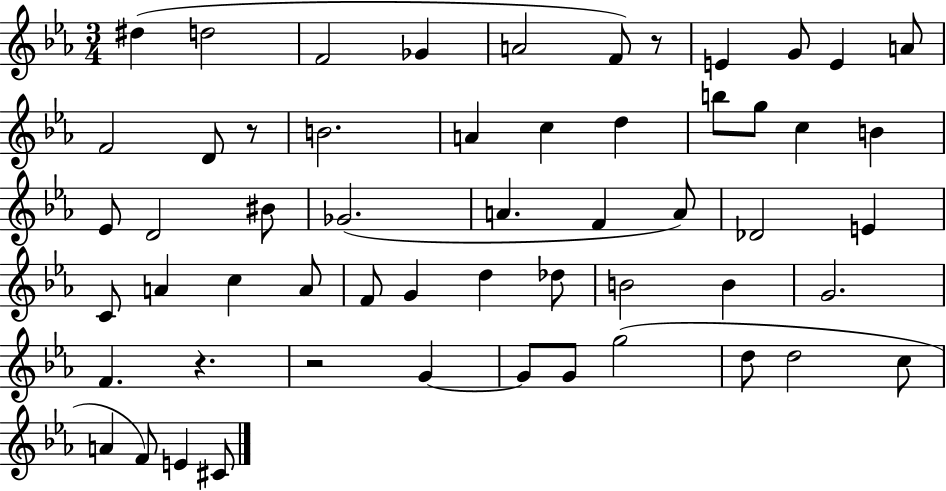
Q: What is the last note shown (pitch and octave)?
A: C#4